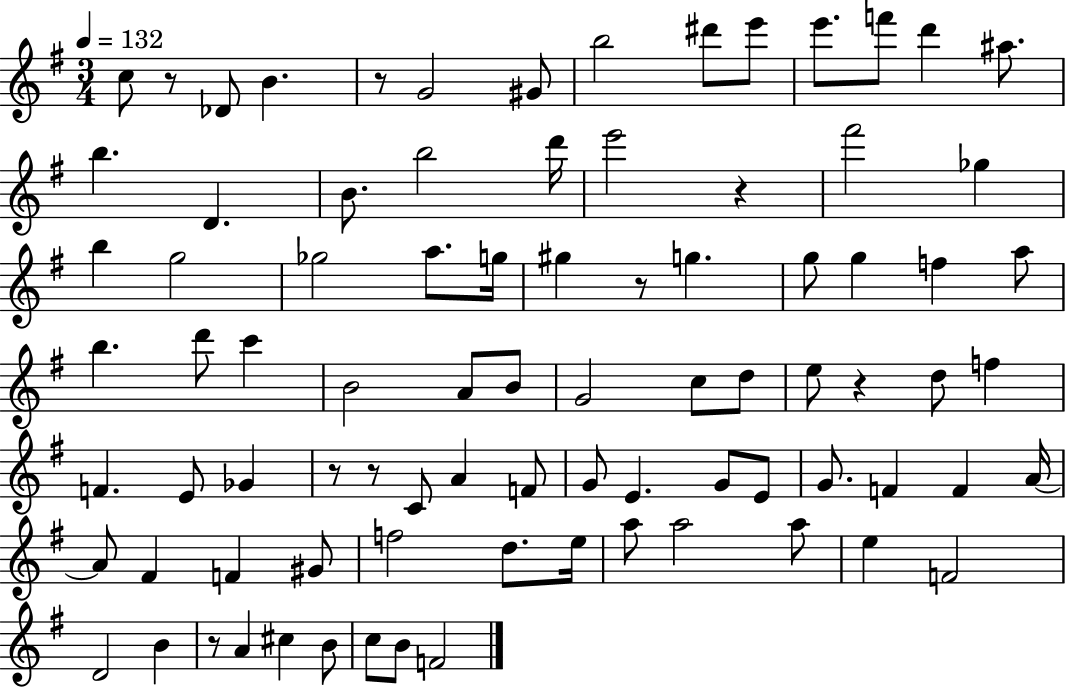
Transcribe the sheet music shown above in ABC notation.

X:1
T:
M:3/4
L:1/8
Q:1/4=132
K:G
c z _D B3 | z G4 ^G | b4 ^d' e' | e'3/2 =f' d'2 ^a3/2 |
b3 D3 | B3/2 b4 d'/2 | e'4 z2 | f'4 _g2 |
b2 g4 | _g4 a3/2 =g/2 | ^g2 z =g3 | g g2 =f2 a |
b3 d' c'2 | B4 A B | G4 c d | e z2 d =f2 |
=F3 E _G2 | z z C A2 =F | G E3 G E | G3/2 =F2 =F2 A/2- |
A F2 =F2 ^G | =f4 d3/2 e/2 | a a4 a | e2 =F4 |
D4 B2 | z A2 ^c2 B | c B =F4 |]